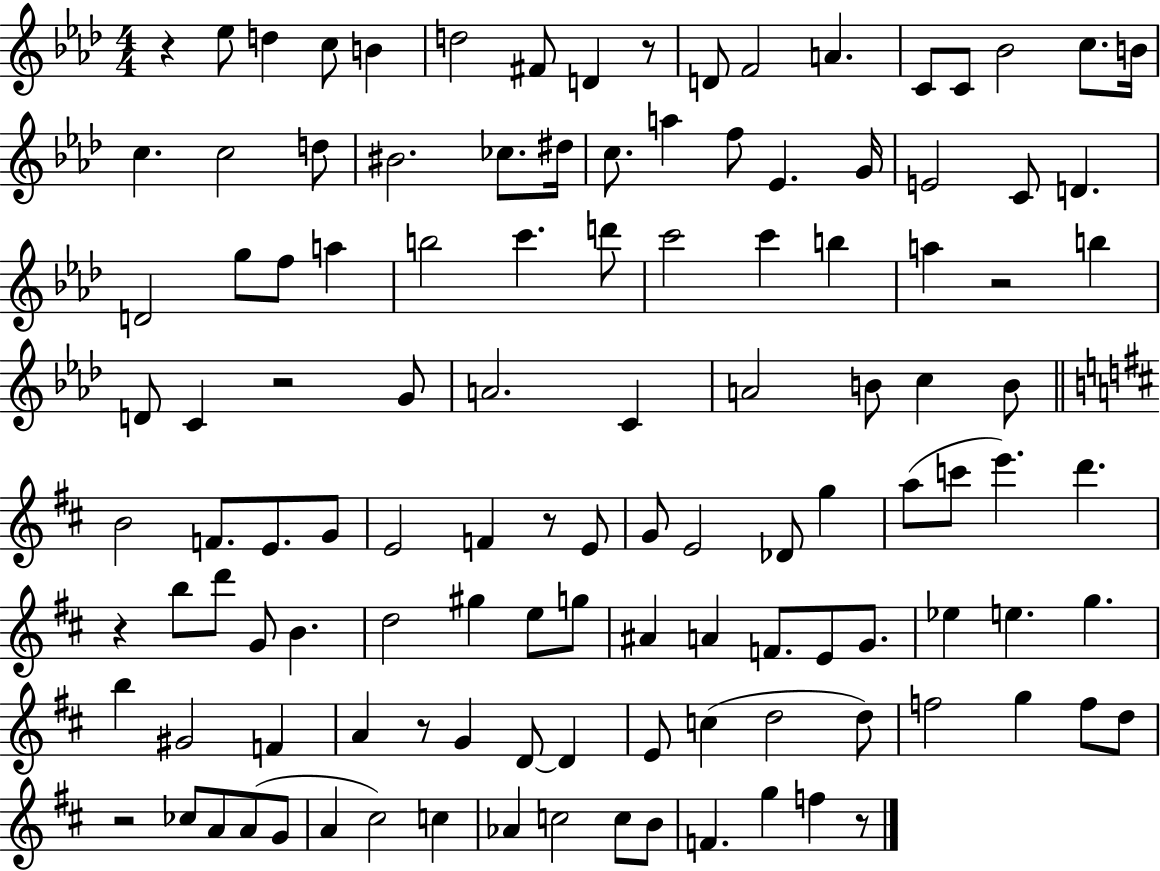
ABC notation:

X:1
T:
M:4/4
L:1/8
K:Ab
z2 e =d2 c =B2 | =d4 ^F =D2 z | =D F4 =A3 | C C B4 c3/2 =B/2 |
c3 c4 =d | ^B6 _c3/2 ^d/2 | c3/2 =a2 f E3 G/2 | =E4 C =D3 |
=D4 g f =a2 | =b4 c'3 =d' | c'4 c'2 =b2 | =a2 z4 =b2 |
=D C2 z4 G | =A6 C2 | =A4 =B c2 =B ||
K:D
B4 =F3/2 E3/2 G | E4 =F2 z E | G E4 _D g2 | (a =c' e'3) d'3 |
z2 b d' G B3 | d4 ^g2 e =g | ^A2 =A2 =F3/2 E G3/2 | _e2 =e3 g3 |
b2 ^G4 =F2 | A2 z G2 D- D2 | E (=c2 d4 d) | =f4 g2 =f d |
z4 _c A (A G | A2 c4) =c2 | _A2 =c4 =c B | =F3 g2 =f2 z |]